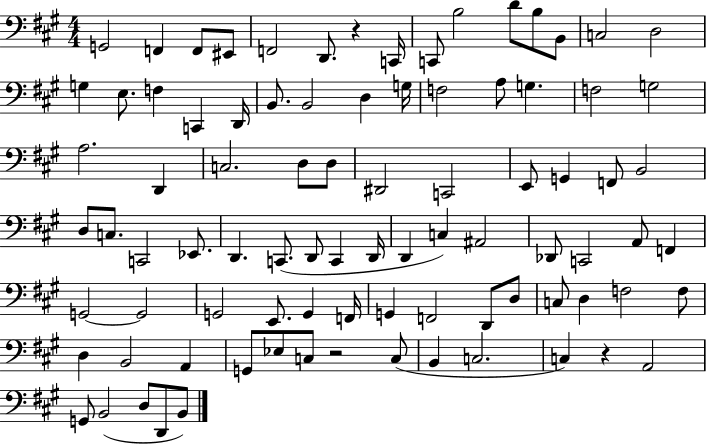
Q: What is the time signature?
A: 4/4